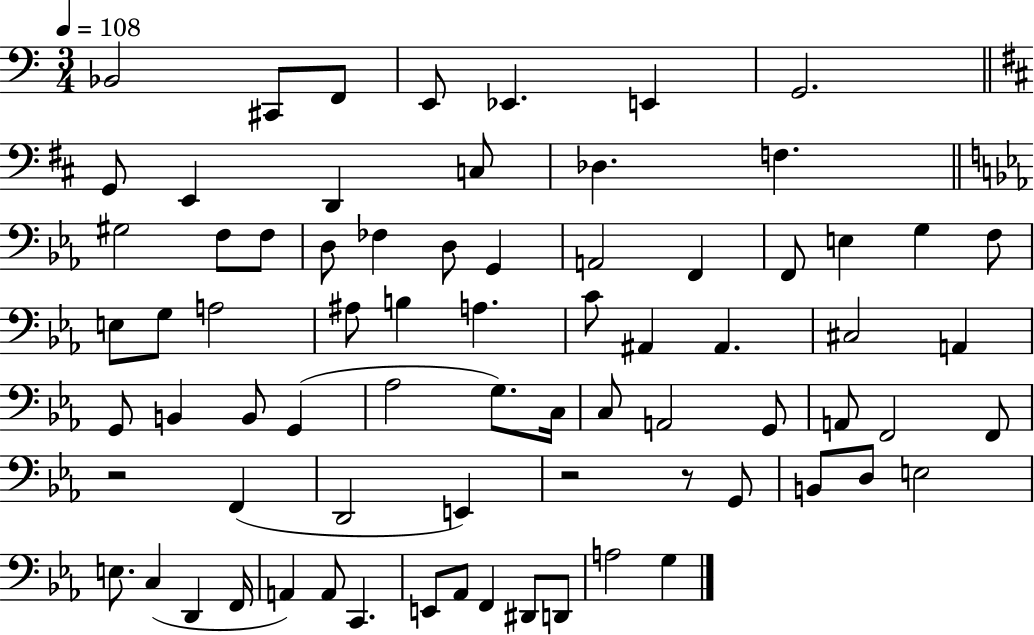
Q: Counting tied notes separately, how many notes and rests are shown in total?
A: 74